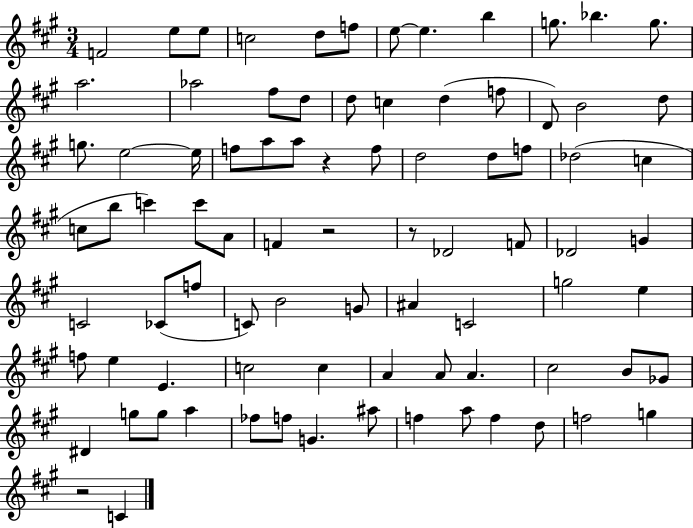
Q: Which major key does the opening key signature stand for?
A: A major